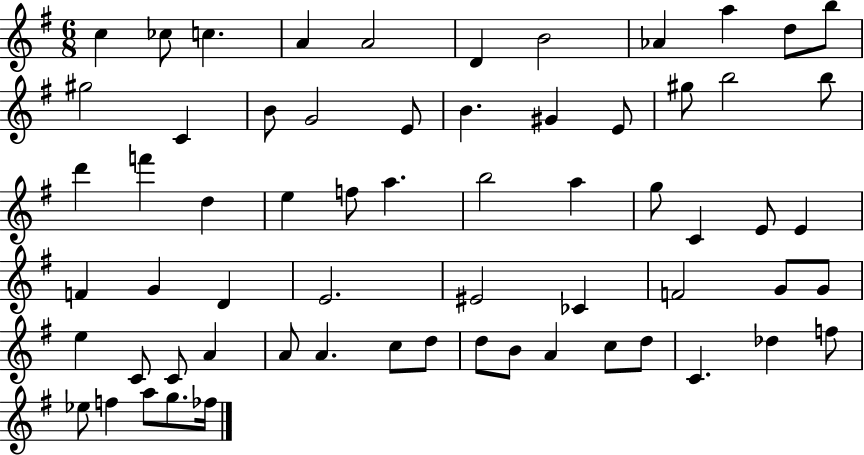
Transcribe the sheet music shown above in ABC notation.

X:1
T:
M:6/8
L:1/8
K:G
c2 _c =c3 | A2 A4 | D2 B4 | _A2 =a2 d b |
^g4 C2 | B G4 E | B3 ^G2 E | ^g b4 b |
d'2 =f'2 d2 | e2 =f a3 | b4 a2 | g C2 E E2 |
=F2 G2 D2 | E6 | ^E4 _C2 | =F4 G G |
e2 C C A2 | A A3 c d | d B A2 c d | C3 _d2 =f |
_e =f2 a g3/2 _f/2 |]